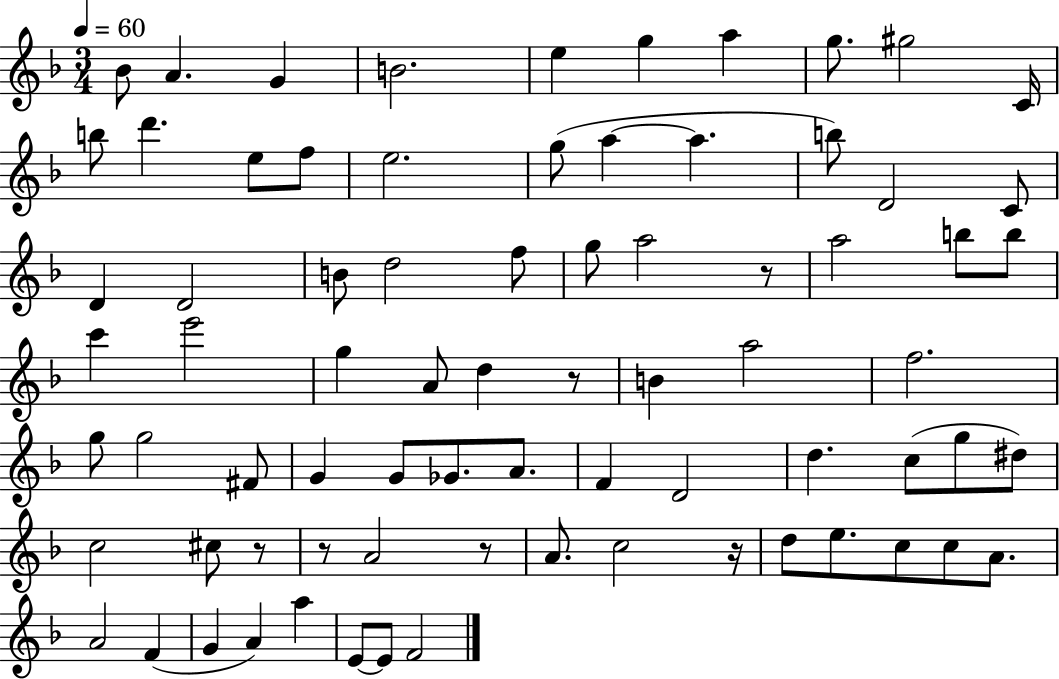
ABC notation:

X:1
T:
M:3/4
L:1/8
Q:1/4=60
K:F
B A3 G2 | =B6 | e2 g2 a2 | g3/2 ^g4 C/2 |
=b d'3 e f | e6 | (g a2- a3 | =b) D4 C |
D2 D4 | =B d4 f | g a4 z | a4 =b =b |
c'2 e'4 | g2 A d2 z | =B2 a4 | f6 |
g g4 ^F | G2 G _G3/2 A3/2 | F2 D4 | d3 (c g ^d) |
c4 ^c z | z A4 z | A3/2 c4 z/2 | d e3/2 c c A3/2 |
A4 (F2 | G2 A2) a2 | E- E F4 |]